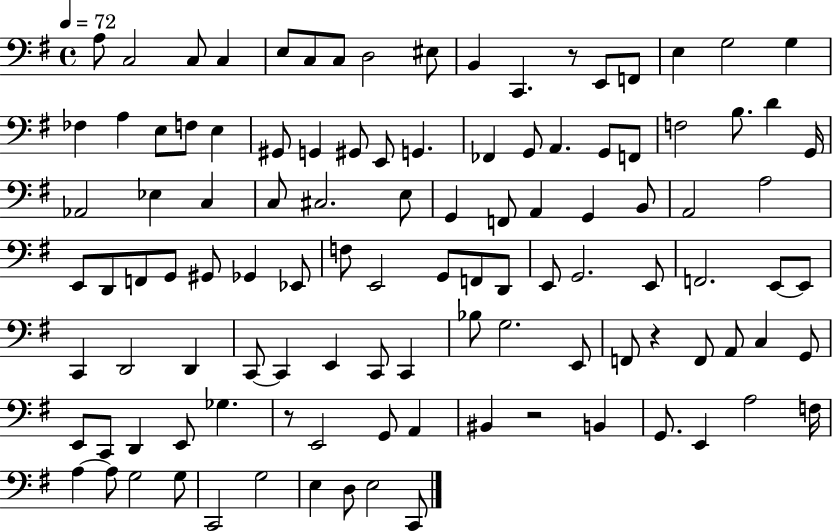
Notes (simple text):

A3/e C3/h C3/e C3/q E3/e C3/e C3/e D3/h E#3/e B2/q C2/q. R/e E2/e F2/e E3/q G3/h G3/q Fb3/q A3/q E3/e F3/e E3/q G#2/e G2/q G#2/e E2/e G2/q. Fb2/q G2/e A2/q. G2/e F2/e F3/h B3/e. D4/q G2/s Ab2/h Eb3/q C3/q C3/e C#3/h. E3/e G2/q F2/e A2/q G2/q B2/e A2/h A3/h E2/e D2/e F2/e G2/e G#2/e Gb2/q Eb2/e F3/e E2/h G2/e F2/e D2/e E2/e G2/h. E2/e F2/h. E2/e E2/e C2/q D2/h D2/q C2/e C2/q E2/q C2/e C2/q Bb3/e G3/h. E2/e F2/e R/q F2/e A2/e C3/q G2/e E2/e C2/e D2/q E2/e Gb3/q. R/e E2/h G2/e A2/q B#2/q R/h B2/q G2/e. E2/q A3/h F3/s A3/q A3/e G3/h G3/e C2/h G3/h E3/q D3/e E3/h C2/e